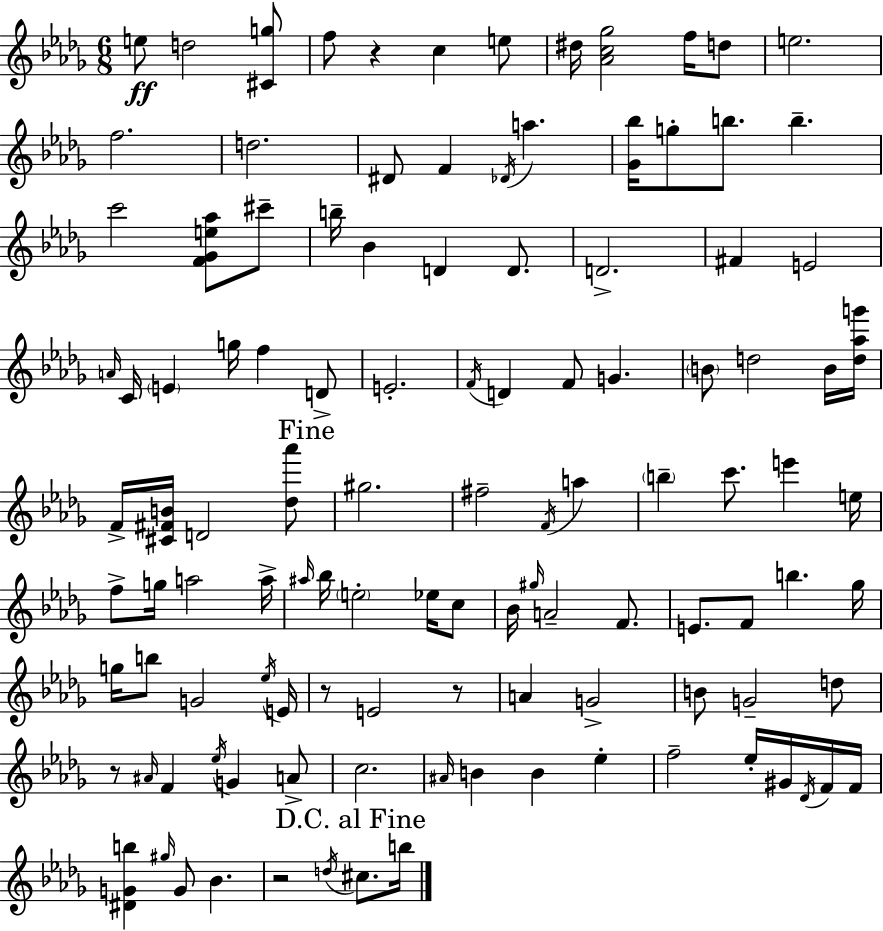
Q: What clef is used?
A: treble